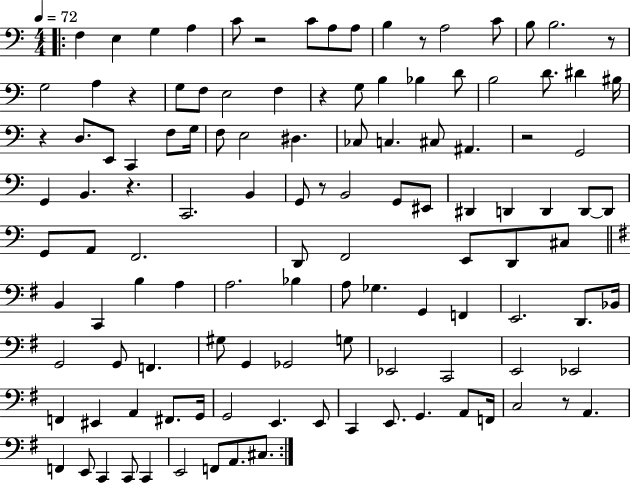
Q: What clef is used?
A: bass